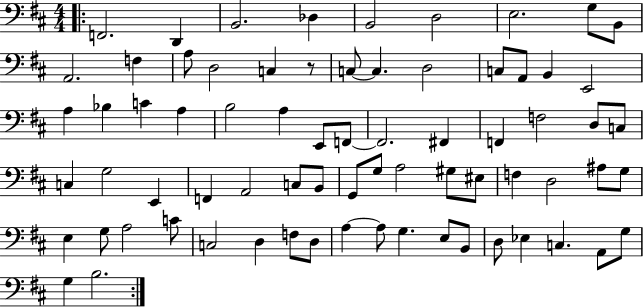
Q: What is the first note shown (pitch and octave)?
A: F2